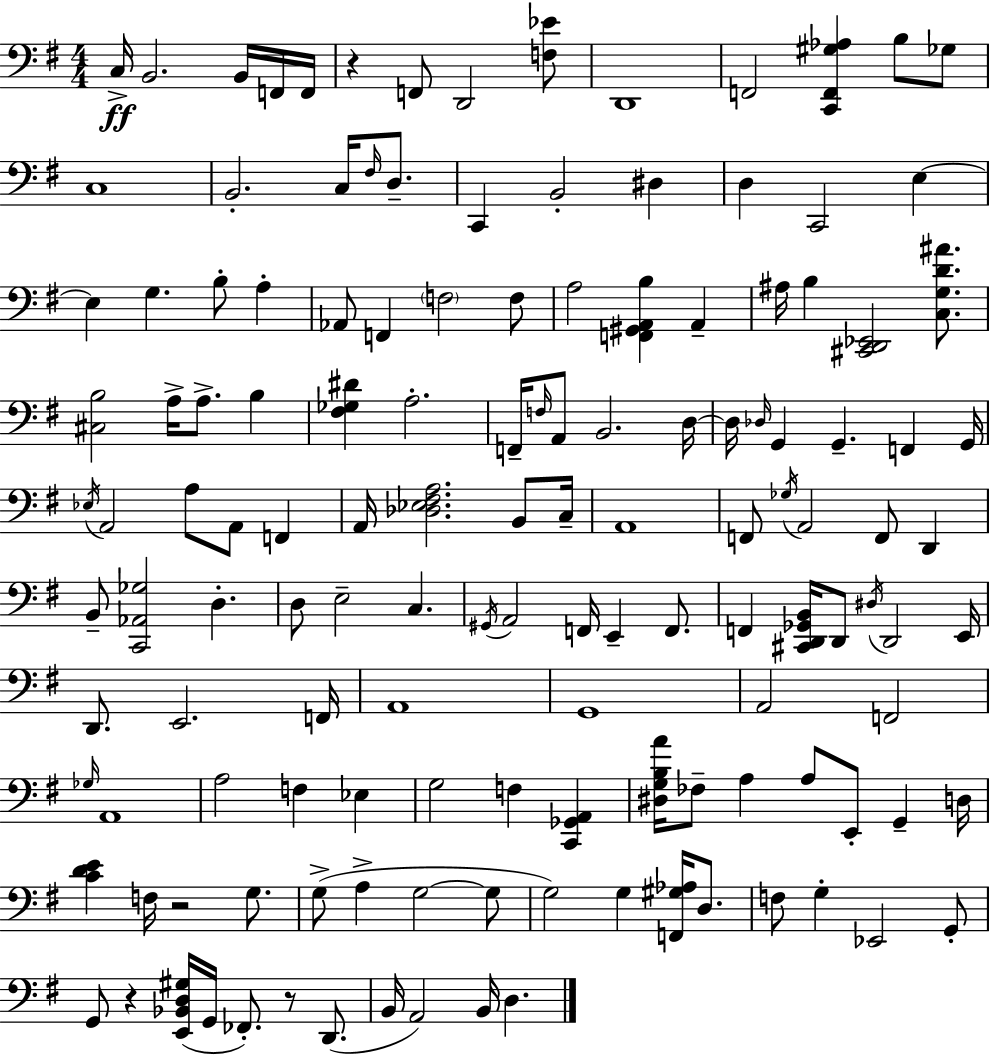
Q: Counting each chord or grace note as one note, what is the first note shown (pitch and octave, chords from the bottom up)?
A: C3